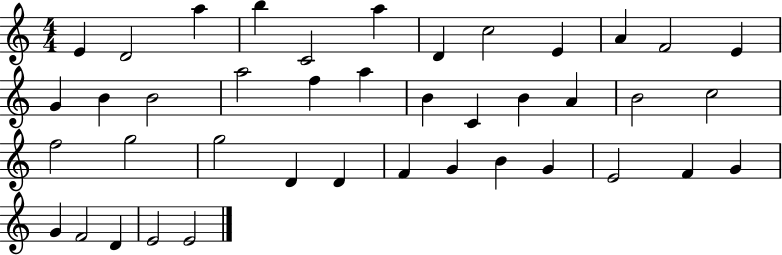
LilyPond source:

{
  \clef treble
  \numericTimeSignature
  \time 4/4
  \key c \major
  e'4 d'2 a''4 | b''4 c'2 a''4 | d'4 c''2 e'4 | a'4 f'2 e'4 | \break g'4 b'4 b'2 | a''2 f''4 a''4 | b'4 c'4 b'4 a'4 | b'2 c''2 | \break f''2 g''2 | g''2 d'4 d'4 | f'4 g'4 b'4 g'4 | e'2 f'4 g'4 | \break g'4 f'2 d'4 | e'2 e'2 | \bar "|."
}